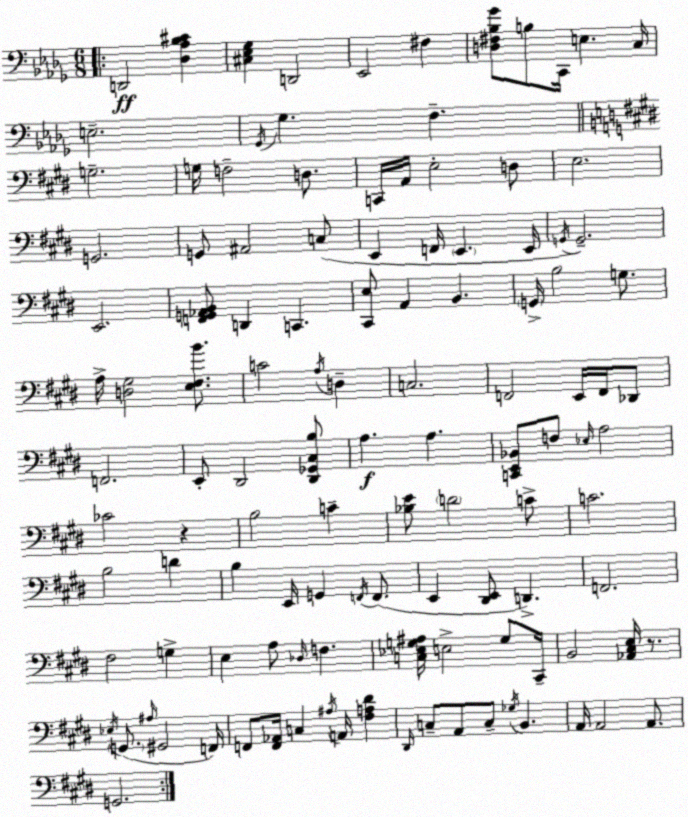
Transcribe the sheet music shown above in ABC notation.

X:1
T:
M:6/8
L:1/8
K:Bbm clef=bass
|: !ff!=D,,4 [_D,A,B,^C]2 | [^C,E,G,]2 =D,,4 | E,,4 ^F,2 | [=D,^F,B,G] =B, C,,/2 =E,3 C,/2 |
!tenuto!=E,6 | {/G,,/2} G,3 !tenuto!F,3 ||
K:E clef=bass
!tenuto!=G,6 | =G,/2 !tenuto!=F,4 =D,3/2 | =C,,/2 A,,/2 .E,4 =D, | E,6 |
=G,,6 | =G,, ^A,,4 (=C, | E,,2 =F,,/2 E,,3 E,,/2 | {/=G,,/2} !tenuto!=G,,6) |
E,,6 | [=F,,=G,,_A,,B,,] =D,,2 =C,,3 | [C,,E,] A,,2 B,,3 | !accent!=G,,/2 B,4 =G,3/2 |
!accent!A,/2 [=D,G,]4 [E,F,B]3/2 | =C4 {/A,/2} !tenuto!=D,2 | =C,6 | =F,,4 E,,/2 =F,,/2 _D,, |
=F,,6 | .E,, D,,4 [D,,_G,,C,B,] | !f!A,3 A,3 | [=C,,E,,_B,,] =F, {_E,/2} A,4 |
_C4 z2 | B,4 !tenuto!=C2 | [_B,E] =D4 !accent!=C | =C6 |
B,4 =D2 | B,2 E,,/2 =G,,2 {/=F,,/2} (=F,,3/2 | E,,2 [D,,E,,] !accent!=D,,3) | =F,,6 |
F,4 !accent!=G,2 | E,2 A, {_D,/2} =F,3 | [=C,_E,=G,^A,]/2 !accent!=E,4 =G, !tenuto!^C,,/2 | B,,4 [_A,,C,E,]/2 z3/2 |
{/_E,/2} (=G,,3/2 {^A,/2} ^G,,4 =F,,/2) | =F,, [=F,,_A,,]/2 =C,2 {/^A,/2} =A,,/2 [^F,=A,D]2 | {D,,/2} !tenuto!=C, A,, !tenuto!=C, {/_G,/2} B,,3 | A,,/2 A,,4 A,,3/2 |
=G,,6 :|